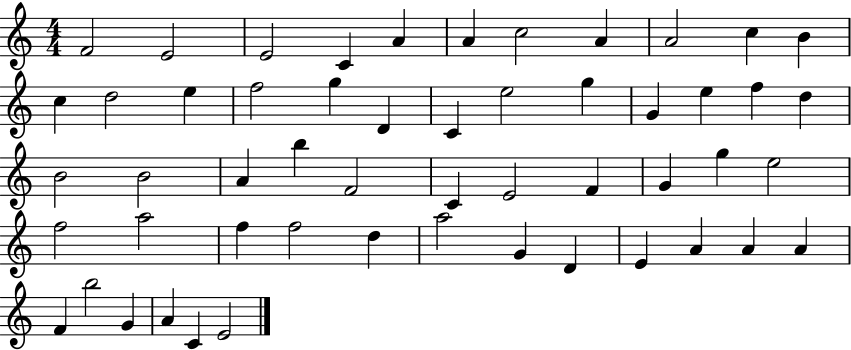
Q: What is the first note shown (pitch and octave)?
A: F4